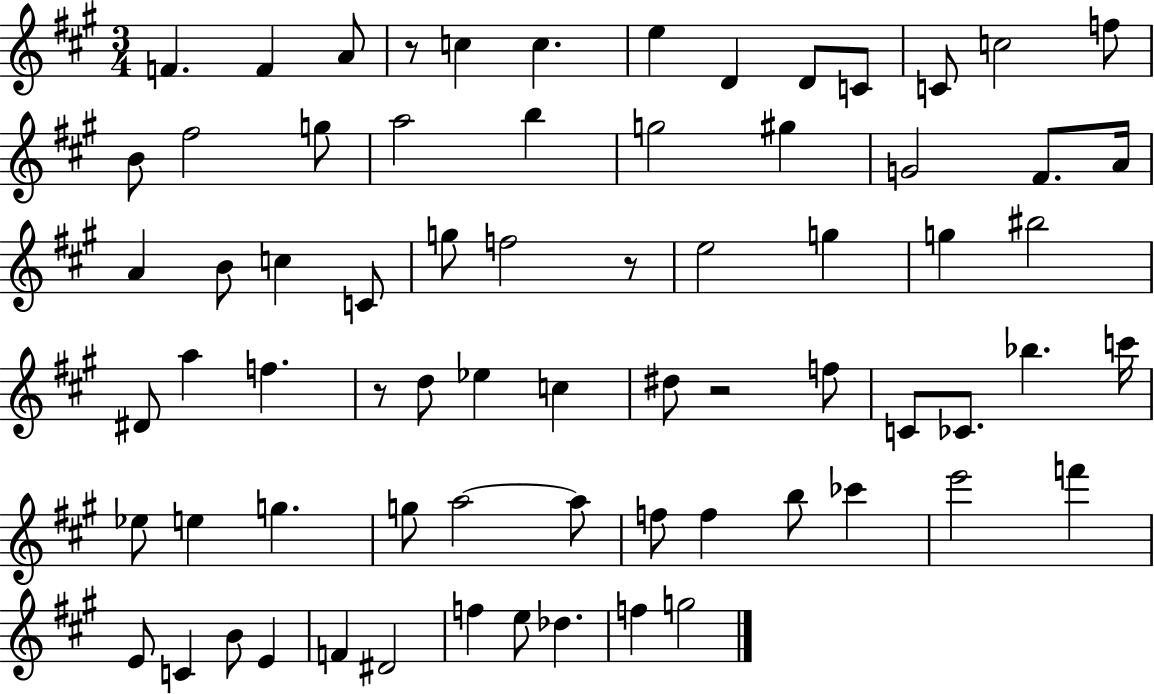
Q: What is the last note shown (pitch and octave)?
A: G5